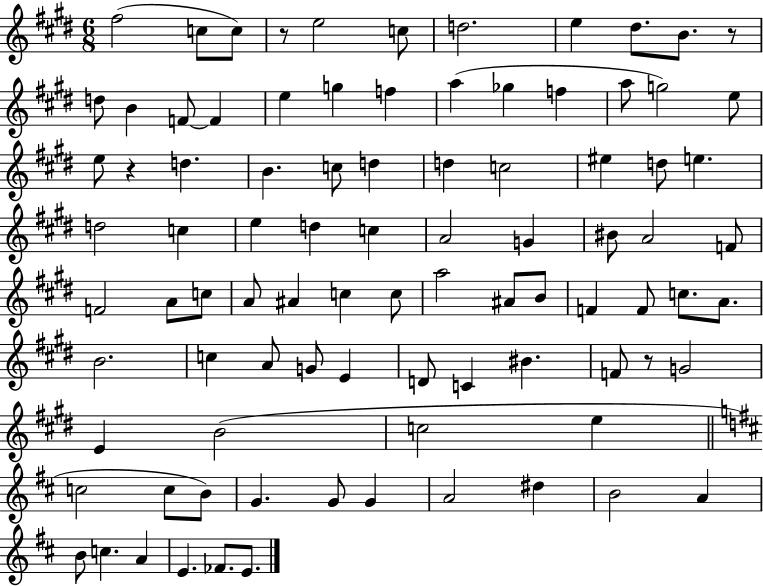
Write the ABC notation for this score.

X:1
T:
M:6/8
L:1/8
K:E
(f4 =c =c) | z e4 =c | =d6 | e2 d3/2 B3/2 z |
=d B2 =F- =F2 | e2 =g2 =f2 | (a2 _g2 =f2 | a =g4) e |
e z2 =d3 | B3 =c =d2 | =d2 =c4 | ^e2 =d =e3 |
=d4 =c2 | e2 =d2 =c2 | A4 =G2 | ^B A4 =F |
=F4 A =c | A ^A2 =c2 =c | a4 ^A B | =F2 =F =c3/2 A3/2 |
B6 | =c2 A =G E2 | =D =C2 ^B3 | =F z =G4 |
E2 (B4 | =c4 e2 ||
K:D
=c4 =c B) | G3 G G2 | A4 ^d2 | B4 A2 |
B =c3 A2 | E3 _F3/2 E3/2 |]